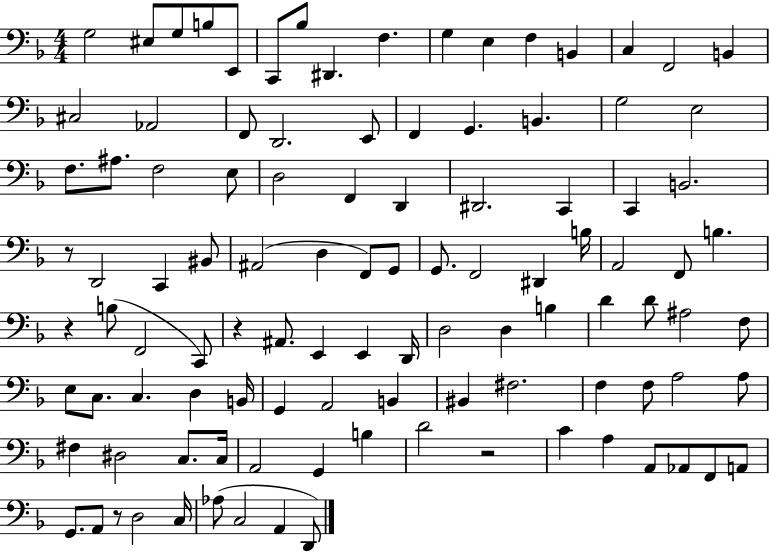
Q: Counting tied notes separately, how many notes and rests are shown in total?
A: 106